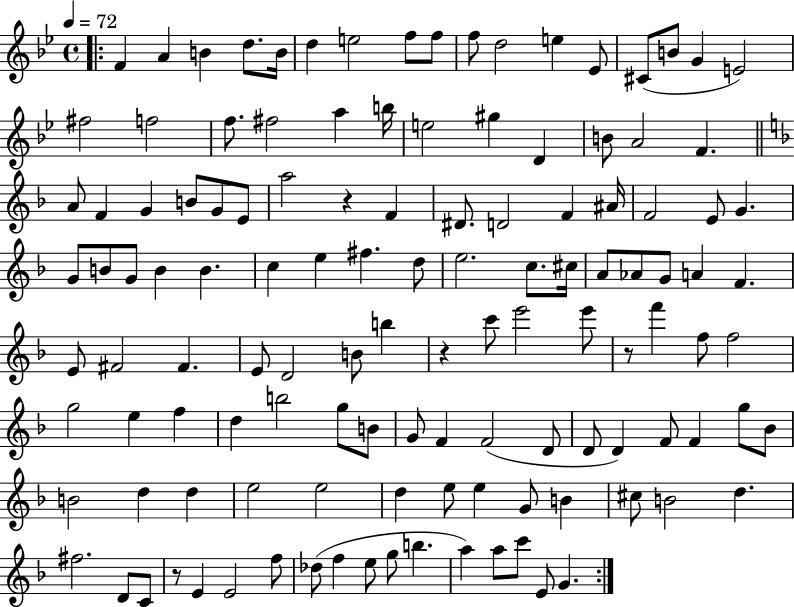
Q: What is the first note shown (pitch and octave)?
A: F4